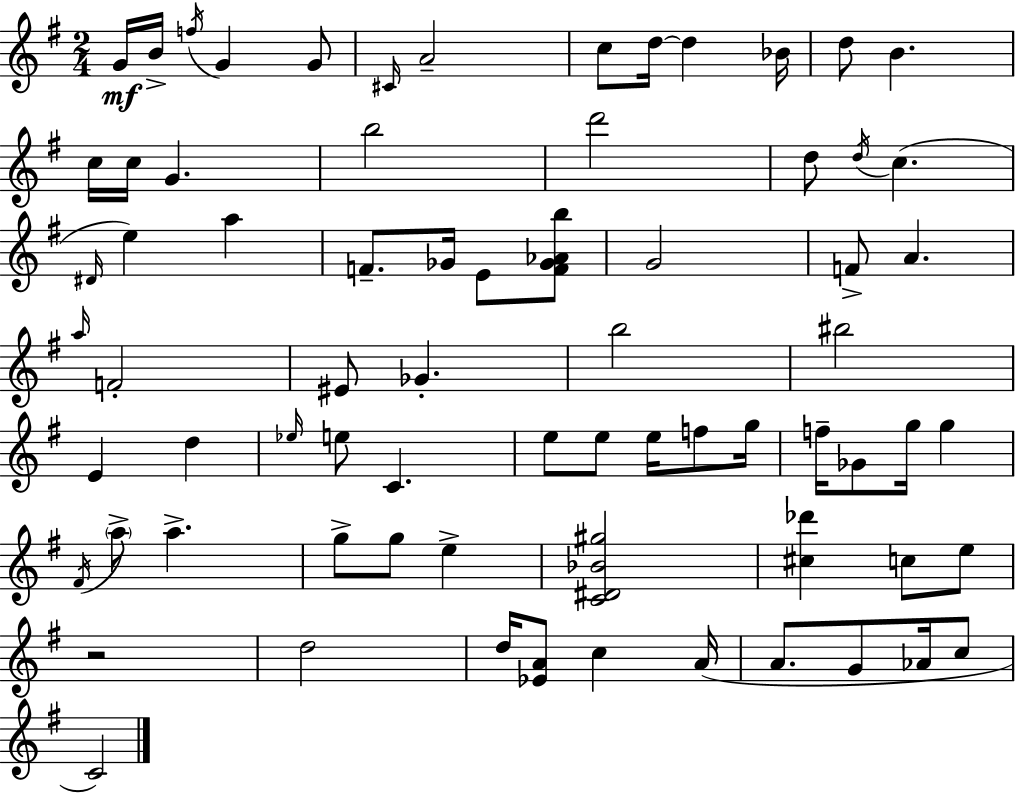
G4/s B4/s {F5/s} G4/q G4/e {C#4/s} A4/h C5/e D5/s D5/q Bb4/s D5/e B4/q. C5/s C5/s G4/q. B5/h D6/h D5/e {D5/s} C5/q. {D#4/s} E5/q A5/q F4/e. Gb4/s E4/e [F4,Gb4,Ab4,B5]/e G4/h F4/e A4/q. {A5/s} F4/h E#4/e Gb4/q. B5/h B#5/h E4/q D5/q {Eb5/s} E5/e C4/q. E5/e E5/e E5/s F5/e G5/s F5/s Gb4/e G5/s G5/q {F#4/s} A5/e A5/q. G5/e G5/e E5/q [C4,D#4,Bb4,G#5]/h [C#5,Db6]/q C5/e E5/e R/h D5/h D5/s [Eb4,A4]/e C5/q A4/s A4/e. G4/e Ab4/s C5/e C4/h